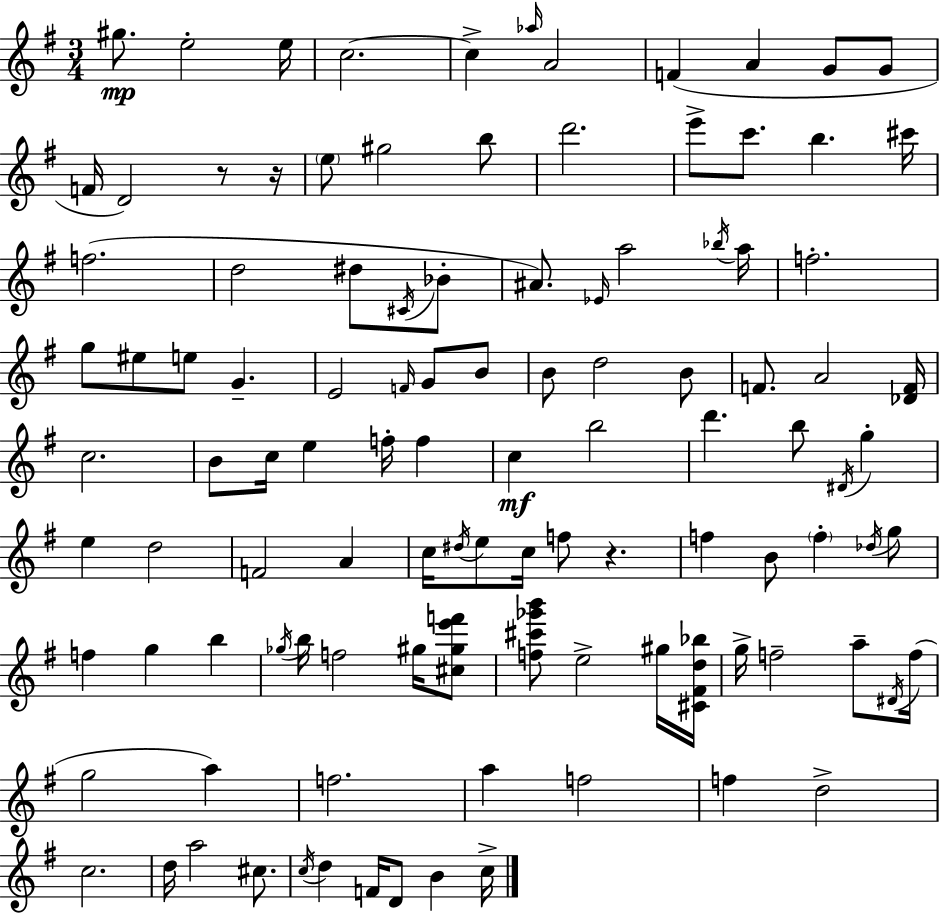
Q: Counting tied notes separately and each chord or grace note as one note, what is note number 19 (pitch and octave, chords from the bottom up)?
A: C6